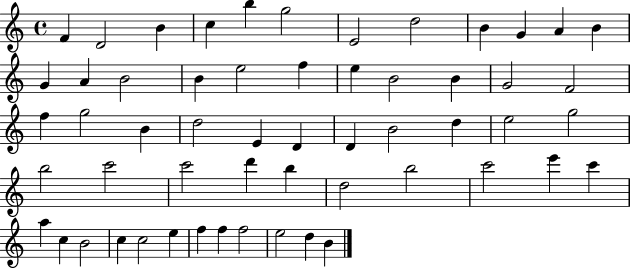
F4/q D4/h B4/q C5/q B5/q G5/h E4/h D5/h B4/q G4/q A4/q B4/q G4/q A4/q B4/h B4/q E5/h F5/q E5/q B4/h B4/q G4/h F4/h F5/q G5/h B4/q D5/h E4/q D4/q D4/q B4/h D5/q E5/h G5/h B5/h C6/h C6/h D6/q B5/q D5/h B5/h C6/h E6/q C6/q A5/q C5/q B4/h C5/q C5/h E5/q F5/q F5/q F5/h E5/h D5/q B4/q